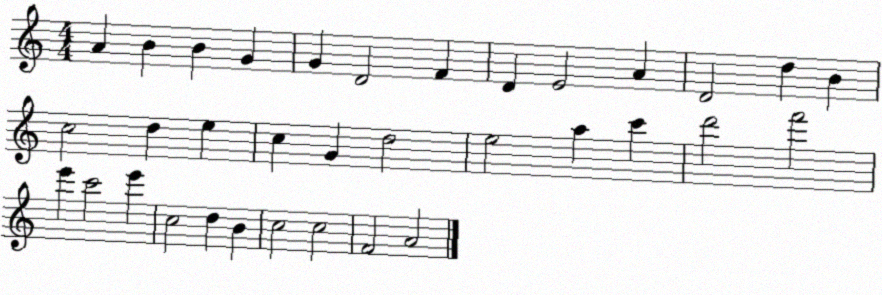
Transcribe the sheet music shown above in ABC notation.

X:1
T:
M:4/4
L:1/8
K:C
A2 B2 B2 G2 | G2 D4 F2 | D2 E4 A2 | D4 d2 B2 |
c4 d2 e2 | c2 G2 d4 | e4 a2 c'2 | d'4 f'4 |
e'2 c'4 e'2 | c4 d2 B2 | c4 c4 | F4 A4 |]